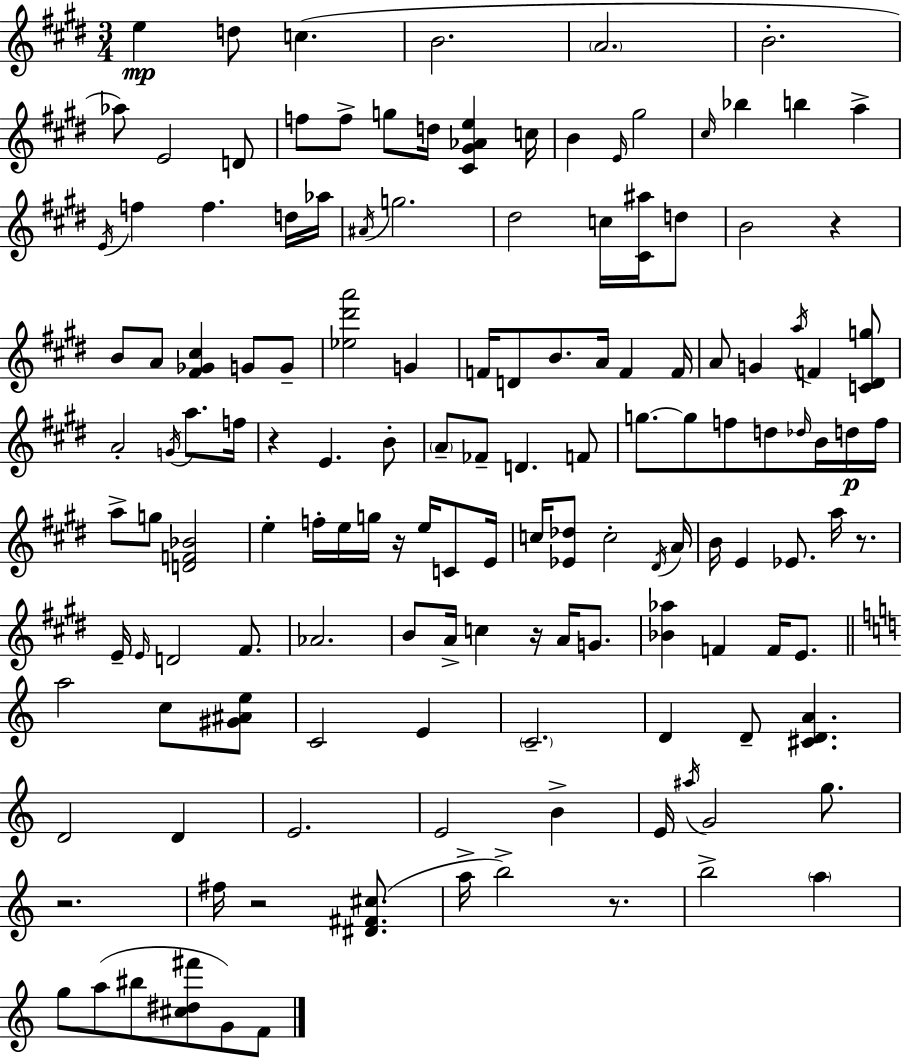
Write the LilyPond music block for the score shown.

{
  \clef treble
  \numericTimeSignature
  \time 3/4
  \key e \major
  e''4\mp d''8 c''4.( | b'2. | \parenthesize a'2. | b'2.-. | \break aes''8) e'2 d'8 | f''8 f''8-> g''8 d''16 <cis' gis' aes' e''>4 c''16 | b'4 \grace { e'16 } gis''2 | \grace { cis''16 } bes''4 b''4 a''4-> | \break \acciaccatura { e'16 } f''4 f''4. d''16 aes''16 | \acciaccatura { ais'16 } g''2. | dis''2 c''16 <cis' ais''>16 d''8 | b'2 r4 | \break b'8 a'8 <fis' ges' cis''>4 g'8 g'8-- | <ees'' dis''' a'''>2 g'4 | f'16 d'8 b'8. a'16 f'4 f'16 | a'8 g'4 \acciaccatura { a''16 } f'4 <c' dis' g''>8 | \break a'2-. \acciaccatura { g'16 } a''8. f''16 | r4 e'4. b'8-. | \parenthesize a'8-- fes'8-- d'4. f'8 | g''8.~ g''8 f''8 d''8 \grace { des''16 } b'16 d''16\p f''16 | \break a''8-> g''8 <d' f' bes'>2 | e''4-. f''16-. e''16 g''16 r16 e''16 c'8 e'16 | c''16 <ees' des''>8 c''2-. \acciaccatura { dis'16 } a'16 | b'16 e'4 ees'8. a''16 r8. | \break e'16-- \grace { e'16 } d'2 fis'8. | aes'2. | b'8 a'16-> c''4 r16 a'16 g'8. | <bes' aes''>4 f'4 f'16 e'8. | \break \bar "||" \break \key c \major a''2 c''8 <gis' ais' e''>8 | c'2 e'4 | \parenthesize c'2.-- | d'4 d'8-- <cis' d' a'>4. | \break d'2 d'4 | e'2. | e'2 b'4-> | e'16 \acciaccatura { ais''16 } g'2 g''8. | \break r2. | fis''16 r2 <dis' fis' cis''>8.( | a''16-> b''2->) r8. | b''2-> \parenthesize a''4 | \break g''8 a''8( bis''8 <cis'' dis'' fis'''>8 g'8) f'8 | \bar "|."
}